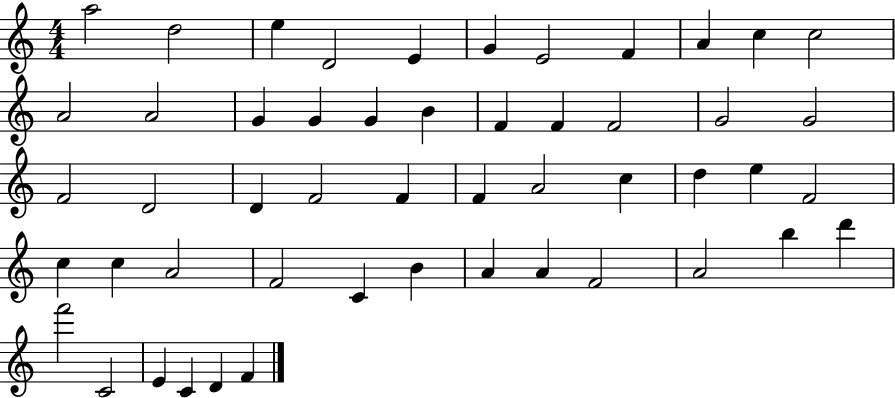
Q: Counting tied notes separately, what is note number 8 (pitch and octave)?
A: F4